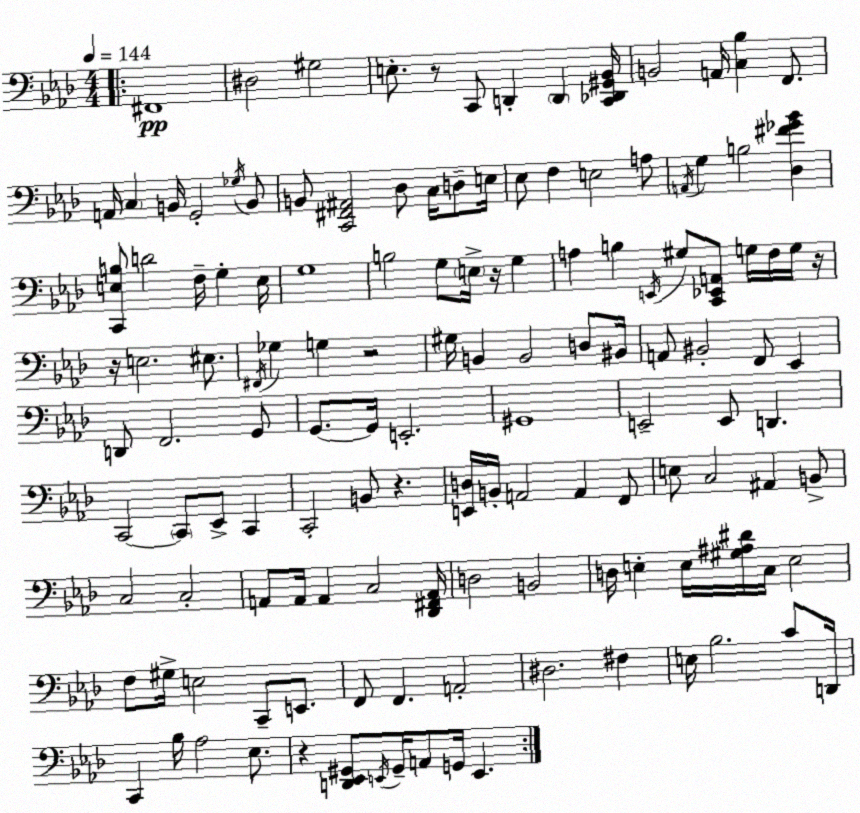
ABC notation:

X:1
T:
M:4/4
L:1/8
Q:1/4=144
K:Ab clef=bass
|: !pp!^F,,8 | ^D,4 ^G,4 | .=E,3/2 z C,, .=D,,2 =D,,2 [C,,_D,,^G,,B,,]/2 | =B,,4 =A,,/2 [C,_B,]2 F,,3/2 |
=A,,/2 C,2 =B,,/2 .G,,4 {/_G,/2} =B,, | =B,, [C,,^F,,^A,,]4 D, C,/2 !tenuto!=D, =E,/2 | E, F,2 =E,4 =A, | {/=A,,/2} G,2 =B,4 [D,^F_G_B]2 |
[C,,=E,=B,] =D4 !tenuto!F,/2 .G,2 =E,/2 | G,8 | =B,4 G, !accent!=E,/2 z/2 G,2 | =A,2 =B,2 {/=E,,/2} ^G, [C,,_E,,=A,,] =G,/2 F,/2 =G,/2 z/2 |
z/2 =E,6 ^E,3/2 | {/^F,,/2} _G,2 =G,2 z4 | ^G,/2 =B,,2 =B,,4 =D, ^B,,/2 | =A,, .^B,,4 F,, E,,2 |
=D,, F,,6 G,, | G,,3/2- G,,/2 .=E,,6 | ^G,,8 | !tenuto!=E,,4 =E,, =D,,3 |
C,,4- C,, !accent!E,, C,,2 | .C,,4 =B,, z3 | [=E,,=D,]/2 .=B,,/2 =A,,4 =A,,2 F,, | =E, C,4 ^A,,2 !accent!=B,, |
C,4 .C,4 | =A,, =A,,/2 =A,,2 C,4 [D,,^F,,=A,,]/2 | =D,4 =B,,4 | =D,/2 .=E,2 =E,/2 [^G,^A,^D]/2 C,/2 =E,4 |
F, !accent!^G,/2 =E,4 !tenuto!C,, =E,,3/2 | F,, F,,3 .=A,,4 | ^D,6 ^F,2 | =E,/2 B,6 C =D,,/2 |
C,,2 B,/2 A,4 E,3/2 | z2 [=D,,E,,^G,,] {/=E,,/2} !tenuto!^G,,/2 =A,, =G,,/2 =E,,3 :|